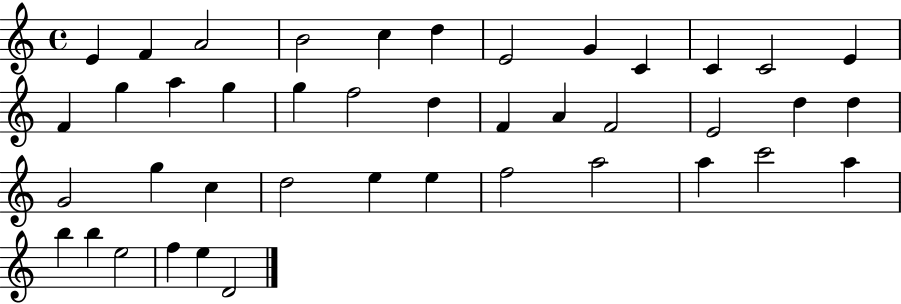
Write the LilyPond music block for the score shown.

{
  \clef treble
  \time 4/4
  \defaultTimeSignature
  \key c \major
  e'4 f'4 a'2 | b'2 c''4 d''4 | e'2 g'4 c'4 | c'4 c'2 e'4 | \break f'4 g''4 a''4 g''4 | g''4 f''2 d''4 | f'4 a'4 f'2 | e'2 d''4 d''4 | \break g'2 g''4 c''4 | d''2 e''4 e''4 | f''2 a''2 | a''4 c'''2 a''4 | \break b''4 b''4 e''2 | f''4 e''4 d'2 | \bar "|."
}